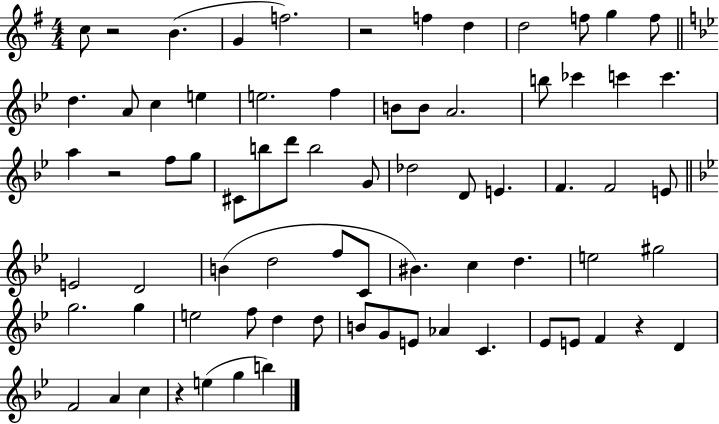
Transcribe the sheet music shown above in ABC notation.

X:1
T:
M:4/4
L:1/8
K:G
c z4 (B3 | G2 =f6) | z4 =f2 d2 | d4 =f g2 =f ||
K:Bb
d3 A c2 =e2 | =e6 f2 | =B =B A6 | =b _c'2 =c'2 =c'3 |
a2 z4 f g | ^C =b d' =b4 G | _d4 =D =E3 | F3 F4 =E ||
K:Gm
=E4 D4 | (=B2 d4 f C | ^B3) c2 d3 | =e4 ^g4 |
g6 g2 | =e4 f d2 d | =B G =E _A2 C3 | E =E F2 z2 D2 |
F4 A2 c2 | z2 (=e2 g2 =b2) |]